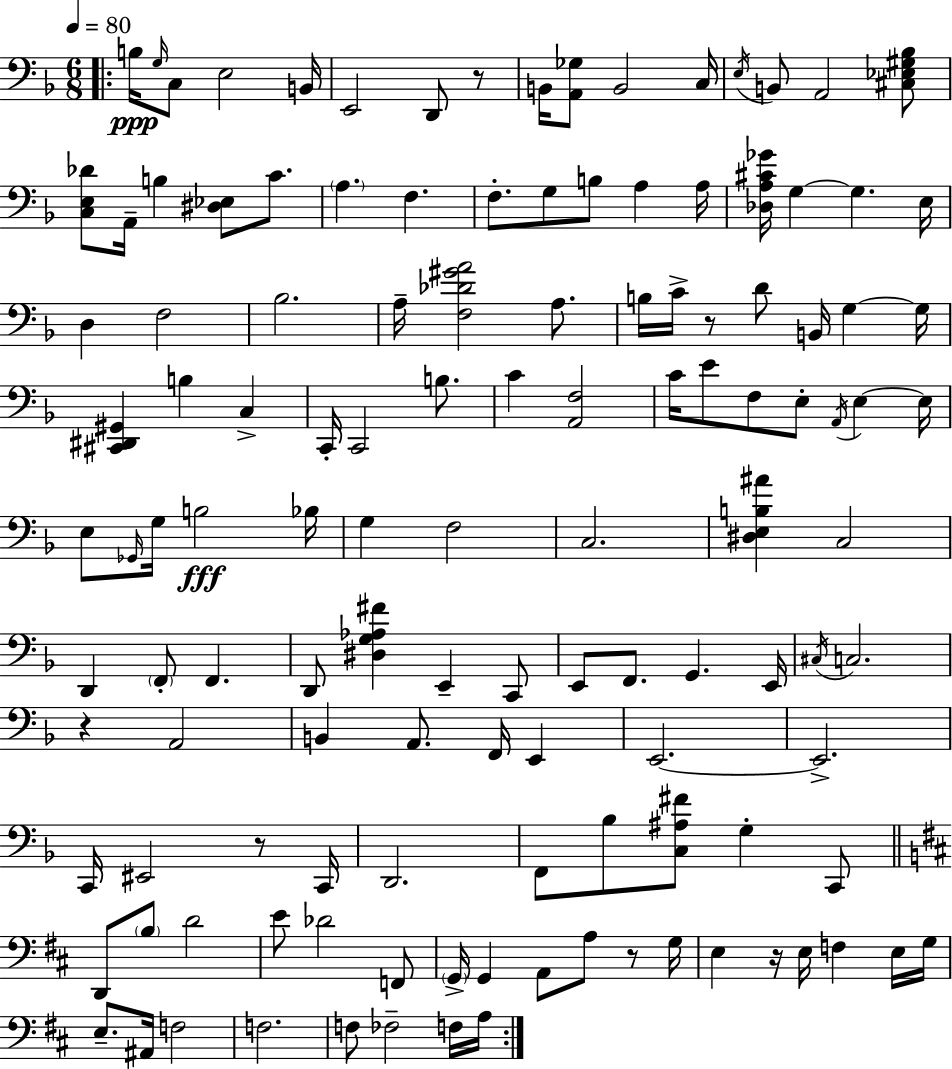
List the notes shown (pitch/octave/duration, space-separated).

B3/s {G3/s} C3/e E3/h B2/s E2/h D2/e R/e B2/s [A2,Gb3]/e B2/h C3/s {E3/s} B2/e A2/h [C#3,Eb3,G#3,Bb3]/e [C3,E3,Db4]/e A2/s B3/q [D#3,Eb3]/e C4/e. A3/q. F3/q. F3/e. G3/e B3/e A3/q A3/s [Db3,A3,C#4,Gb4]/s G3/q G3/q. E3/s D3/q F3/h Bb3/h. A3/s [F3,Db4,G#4,A4]/h A3/e. B3/s C4/s R/e D4/e B2/s G3/q G3/s [C#2,D#2,G#2]/q B3/q C3/q C2/s C2/h B3/e. C4/q [A2,F3]/h C4/s E4/e F3/e E3/e {A2/s} E3/q E3/s E3/e {Gb2/s} G3/s B3/h Bb3/s G3/q F3/h C3/h. [D#3,E3,B3,A#4]/q C3/h D2/q F2/e F2/q. D2/e [D#3,G3,Ab3,F#4]/q E2/q C2/e E2/e F2/e. G2/q. E2/s {C#3/s} C3/h. R/q A2/h B2/q A2/e. F2/s E2/q E2/h. E2/h. C2/s E#2/h R/e C2/s D2/h. F2/e Bb3/e [C3,A#3,F#4]/e G3/q C2/e D2/e B3/e D4/h E4/e Db4/h F2/e G2/s G2/q A2/e A3/e R/e G3/s E3/q R/s E3/s F3/q E3/s G3/s E3/e. A#2/s F3/h F3/h. F3/e Fb3/h F3/s A3/s